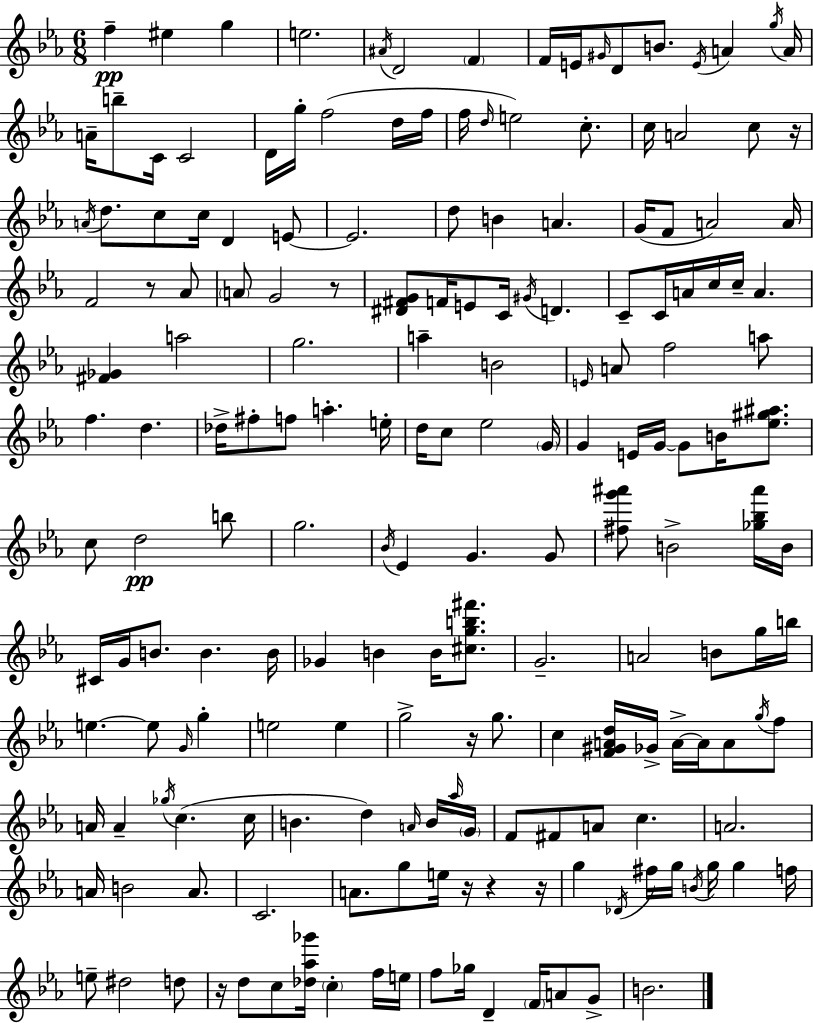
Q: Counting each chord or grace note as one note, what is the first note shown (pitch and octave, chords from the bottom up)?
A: F5